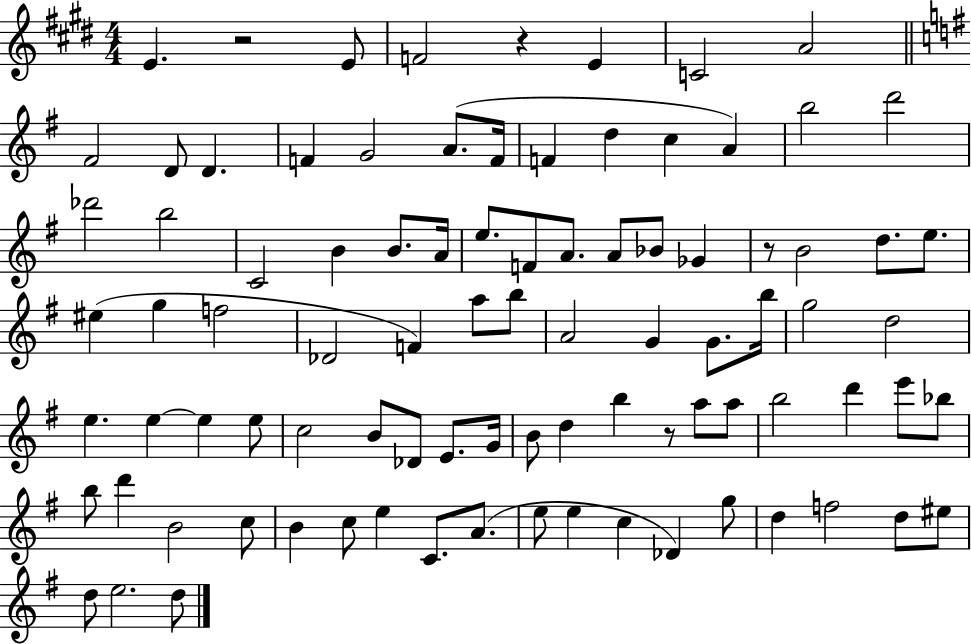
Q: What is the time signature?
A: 4/4